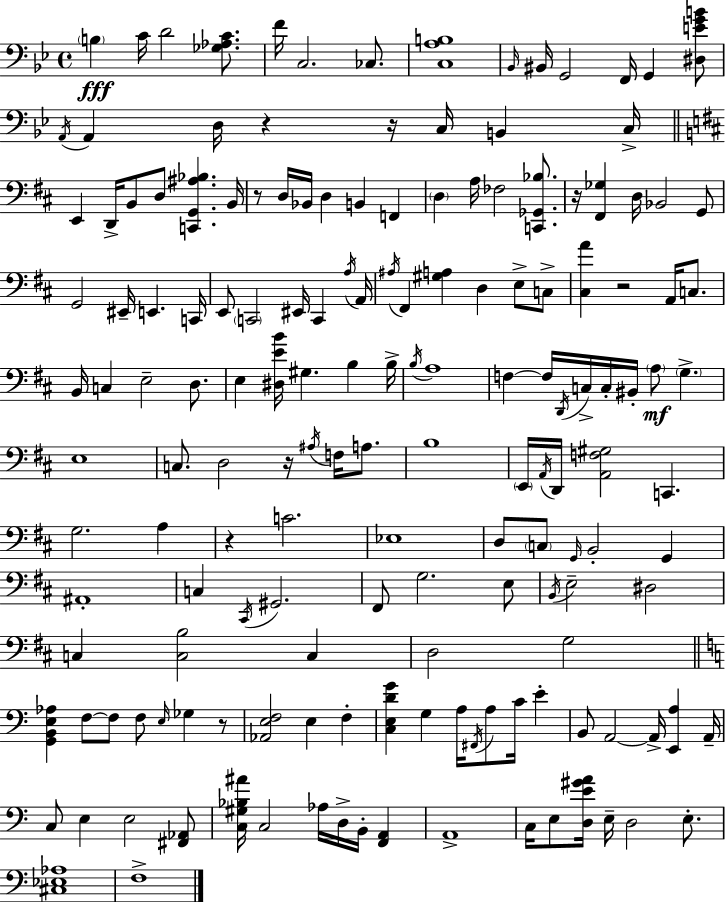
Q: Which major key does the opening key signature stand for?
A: Bb major